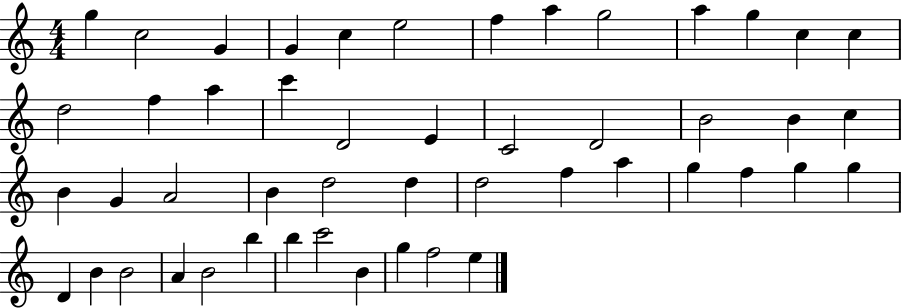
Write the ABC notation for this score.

X:1
T:
M:4/4
L:1/8
K:C
g2 c4 G2 | G2 c2 e4 | f2 a2 g4 | a2 g2 c2 c2 |
d4 f2 a2 | c'2 D4 E2 | C4 D4 | B4 B2 c2 |
B2 G2 A4 | B2 d4 d2 | d4 f2 a2 | g2 f2 g2 g2 |
D2 B2 B4 | A2 B4 b2 | b2 c'4 B2 | g2 f4 e2 |]